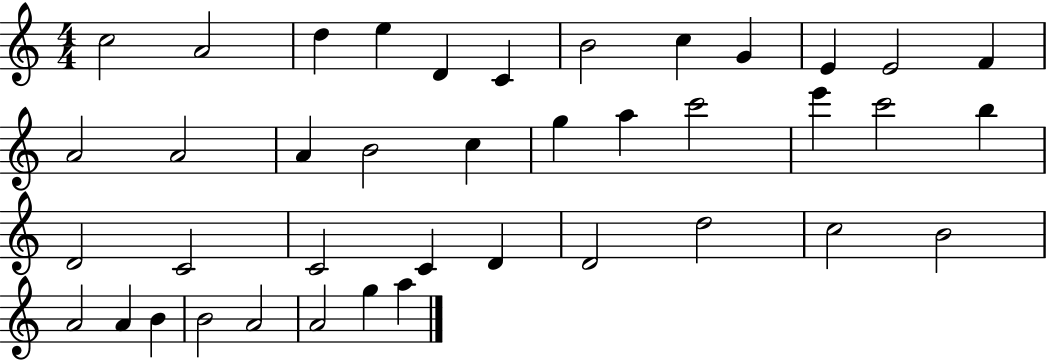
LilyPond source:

{
  \clef treble
  \numericTimeSignature
  \time 4/4
  \key c \major
  c''2 a'2 | d''4 e''4 d'4 c'4 | b'2 c''4 g'4 | e'4 e'2 f'4 | \break a'2 a'2 | a'4 b'2 c''4 | g''4 a''4 c'''2 | e'''4 c'''2 b''4 | \break d'2 c'2 | c'2 c'4 d'4 | d'2 d''2 | c''2 b'2 | \break a'2 a'4 b'4 | b'2 a'2 | a'2 g''4 a''4 | \bar "|."
}